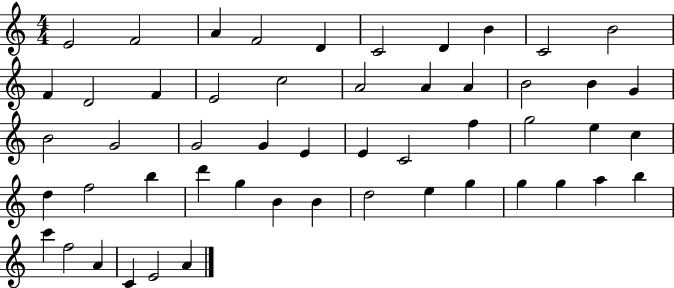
X:1
T:
M:4/4
L:1/8
K:C
E4 F4 | A2 F4 D2 | C4 D2 B2 | C4 B4 |
F2 D4 F2 | E4 c4 | A4 A2 A2 | B4 B2 G2 |
B4 G4 | G4 G2 E2 | E2 C4 f2 | g4 e2 c2 |
d2 f4 b2 | d'2 g2 B2 B2 | d4 e2 g2 | g2 g2 a2 b2 |
c'2 f4 A2 | C2 E4 A2 |]